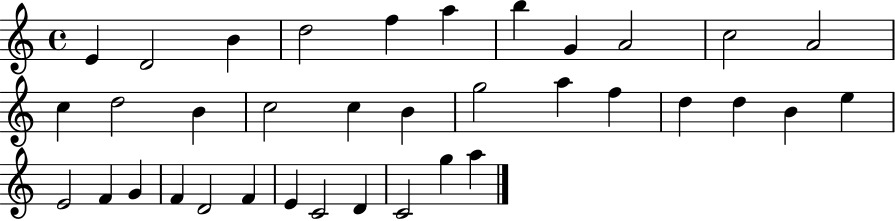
E4/q D4/h B4/q D5/h F5/q A5/q B5/q G4/q A4/h C5/h A4/h C5/q D5/h B4/q C5/h C5/q B4/q G5/h A5/q F5/q D5/q D5/q B4/q E5/q E4/h F4/q G4/q F4/q D4/h F4/q E4/q C4/h D4/q C4/h G5/q A5/q